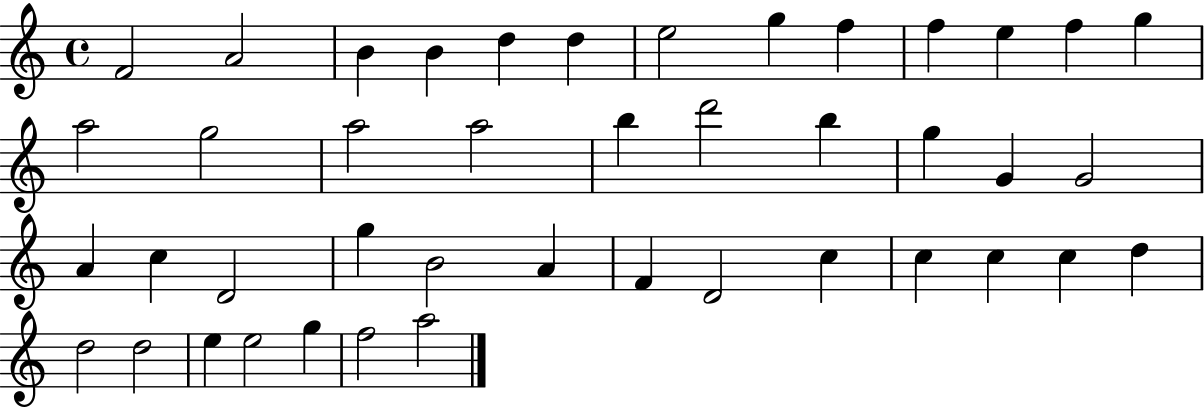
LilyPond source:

{
  \clef treble
  \time 4/4
  \defaultTimeSignature
  \key c \major
  f'2 a'2 | b'4 b'4 d''4 d''4 | e''2 g''4 f''4 | f''4 e''4 f''4 g''4 | \break a''2 g''2 | a''2 a''2 | b''4 d'''2 b''4 | g''4 g'4 g'2 | \break a'4 c''4 d'2 | g''4 b'2 a'4 | f'4 d'2 c''4 | c''4 c''4 c''4 d''4 | \break d''2 d''2 | e''4 e''2 g''4 | f''2 a''2 | \bar "|."
}